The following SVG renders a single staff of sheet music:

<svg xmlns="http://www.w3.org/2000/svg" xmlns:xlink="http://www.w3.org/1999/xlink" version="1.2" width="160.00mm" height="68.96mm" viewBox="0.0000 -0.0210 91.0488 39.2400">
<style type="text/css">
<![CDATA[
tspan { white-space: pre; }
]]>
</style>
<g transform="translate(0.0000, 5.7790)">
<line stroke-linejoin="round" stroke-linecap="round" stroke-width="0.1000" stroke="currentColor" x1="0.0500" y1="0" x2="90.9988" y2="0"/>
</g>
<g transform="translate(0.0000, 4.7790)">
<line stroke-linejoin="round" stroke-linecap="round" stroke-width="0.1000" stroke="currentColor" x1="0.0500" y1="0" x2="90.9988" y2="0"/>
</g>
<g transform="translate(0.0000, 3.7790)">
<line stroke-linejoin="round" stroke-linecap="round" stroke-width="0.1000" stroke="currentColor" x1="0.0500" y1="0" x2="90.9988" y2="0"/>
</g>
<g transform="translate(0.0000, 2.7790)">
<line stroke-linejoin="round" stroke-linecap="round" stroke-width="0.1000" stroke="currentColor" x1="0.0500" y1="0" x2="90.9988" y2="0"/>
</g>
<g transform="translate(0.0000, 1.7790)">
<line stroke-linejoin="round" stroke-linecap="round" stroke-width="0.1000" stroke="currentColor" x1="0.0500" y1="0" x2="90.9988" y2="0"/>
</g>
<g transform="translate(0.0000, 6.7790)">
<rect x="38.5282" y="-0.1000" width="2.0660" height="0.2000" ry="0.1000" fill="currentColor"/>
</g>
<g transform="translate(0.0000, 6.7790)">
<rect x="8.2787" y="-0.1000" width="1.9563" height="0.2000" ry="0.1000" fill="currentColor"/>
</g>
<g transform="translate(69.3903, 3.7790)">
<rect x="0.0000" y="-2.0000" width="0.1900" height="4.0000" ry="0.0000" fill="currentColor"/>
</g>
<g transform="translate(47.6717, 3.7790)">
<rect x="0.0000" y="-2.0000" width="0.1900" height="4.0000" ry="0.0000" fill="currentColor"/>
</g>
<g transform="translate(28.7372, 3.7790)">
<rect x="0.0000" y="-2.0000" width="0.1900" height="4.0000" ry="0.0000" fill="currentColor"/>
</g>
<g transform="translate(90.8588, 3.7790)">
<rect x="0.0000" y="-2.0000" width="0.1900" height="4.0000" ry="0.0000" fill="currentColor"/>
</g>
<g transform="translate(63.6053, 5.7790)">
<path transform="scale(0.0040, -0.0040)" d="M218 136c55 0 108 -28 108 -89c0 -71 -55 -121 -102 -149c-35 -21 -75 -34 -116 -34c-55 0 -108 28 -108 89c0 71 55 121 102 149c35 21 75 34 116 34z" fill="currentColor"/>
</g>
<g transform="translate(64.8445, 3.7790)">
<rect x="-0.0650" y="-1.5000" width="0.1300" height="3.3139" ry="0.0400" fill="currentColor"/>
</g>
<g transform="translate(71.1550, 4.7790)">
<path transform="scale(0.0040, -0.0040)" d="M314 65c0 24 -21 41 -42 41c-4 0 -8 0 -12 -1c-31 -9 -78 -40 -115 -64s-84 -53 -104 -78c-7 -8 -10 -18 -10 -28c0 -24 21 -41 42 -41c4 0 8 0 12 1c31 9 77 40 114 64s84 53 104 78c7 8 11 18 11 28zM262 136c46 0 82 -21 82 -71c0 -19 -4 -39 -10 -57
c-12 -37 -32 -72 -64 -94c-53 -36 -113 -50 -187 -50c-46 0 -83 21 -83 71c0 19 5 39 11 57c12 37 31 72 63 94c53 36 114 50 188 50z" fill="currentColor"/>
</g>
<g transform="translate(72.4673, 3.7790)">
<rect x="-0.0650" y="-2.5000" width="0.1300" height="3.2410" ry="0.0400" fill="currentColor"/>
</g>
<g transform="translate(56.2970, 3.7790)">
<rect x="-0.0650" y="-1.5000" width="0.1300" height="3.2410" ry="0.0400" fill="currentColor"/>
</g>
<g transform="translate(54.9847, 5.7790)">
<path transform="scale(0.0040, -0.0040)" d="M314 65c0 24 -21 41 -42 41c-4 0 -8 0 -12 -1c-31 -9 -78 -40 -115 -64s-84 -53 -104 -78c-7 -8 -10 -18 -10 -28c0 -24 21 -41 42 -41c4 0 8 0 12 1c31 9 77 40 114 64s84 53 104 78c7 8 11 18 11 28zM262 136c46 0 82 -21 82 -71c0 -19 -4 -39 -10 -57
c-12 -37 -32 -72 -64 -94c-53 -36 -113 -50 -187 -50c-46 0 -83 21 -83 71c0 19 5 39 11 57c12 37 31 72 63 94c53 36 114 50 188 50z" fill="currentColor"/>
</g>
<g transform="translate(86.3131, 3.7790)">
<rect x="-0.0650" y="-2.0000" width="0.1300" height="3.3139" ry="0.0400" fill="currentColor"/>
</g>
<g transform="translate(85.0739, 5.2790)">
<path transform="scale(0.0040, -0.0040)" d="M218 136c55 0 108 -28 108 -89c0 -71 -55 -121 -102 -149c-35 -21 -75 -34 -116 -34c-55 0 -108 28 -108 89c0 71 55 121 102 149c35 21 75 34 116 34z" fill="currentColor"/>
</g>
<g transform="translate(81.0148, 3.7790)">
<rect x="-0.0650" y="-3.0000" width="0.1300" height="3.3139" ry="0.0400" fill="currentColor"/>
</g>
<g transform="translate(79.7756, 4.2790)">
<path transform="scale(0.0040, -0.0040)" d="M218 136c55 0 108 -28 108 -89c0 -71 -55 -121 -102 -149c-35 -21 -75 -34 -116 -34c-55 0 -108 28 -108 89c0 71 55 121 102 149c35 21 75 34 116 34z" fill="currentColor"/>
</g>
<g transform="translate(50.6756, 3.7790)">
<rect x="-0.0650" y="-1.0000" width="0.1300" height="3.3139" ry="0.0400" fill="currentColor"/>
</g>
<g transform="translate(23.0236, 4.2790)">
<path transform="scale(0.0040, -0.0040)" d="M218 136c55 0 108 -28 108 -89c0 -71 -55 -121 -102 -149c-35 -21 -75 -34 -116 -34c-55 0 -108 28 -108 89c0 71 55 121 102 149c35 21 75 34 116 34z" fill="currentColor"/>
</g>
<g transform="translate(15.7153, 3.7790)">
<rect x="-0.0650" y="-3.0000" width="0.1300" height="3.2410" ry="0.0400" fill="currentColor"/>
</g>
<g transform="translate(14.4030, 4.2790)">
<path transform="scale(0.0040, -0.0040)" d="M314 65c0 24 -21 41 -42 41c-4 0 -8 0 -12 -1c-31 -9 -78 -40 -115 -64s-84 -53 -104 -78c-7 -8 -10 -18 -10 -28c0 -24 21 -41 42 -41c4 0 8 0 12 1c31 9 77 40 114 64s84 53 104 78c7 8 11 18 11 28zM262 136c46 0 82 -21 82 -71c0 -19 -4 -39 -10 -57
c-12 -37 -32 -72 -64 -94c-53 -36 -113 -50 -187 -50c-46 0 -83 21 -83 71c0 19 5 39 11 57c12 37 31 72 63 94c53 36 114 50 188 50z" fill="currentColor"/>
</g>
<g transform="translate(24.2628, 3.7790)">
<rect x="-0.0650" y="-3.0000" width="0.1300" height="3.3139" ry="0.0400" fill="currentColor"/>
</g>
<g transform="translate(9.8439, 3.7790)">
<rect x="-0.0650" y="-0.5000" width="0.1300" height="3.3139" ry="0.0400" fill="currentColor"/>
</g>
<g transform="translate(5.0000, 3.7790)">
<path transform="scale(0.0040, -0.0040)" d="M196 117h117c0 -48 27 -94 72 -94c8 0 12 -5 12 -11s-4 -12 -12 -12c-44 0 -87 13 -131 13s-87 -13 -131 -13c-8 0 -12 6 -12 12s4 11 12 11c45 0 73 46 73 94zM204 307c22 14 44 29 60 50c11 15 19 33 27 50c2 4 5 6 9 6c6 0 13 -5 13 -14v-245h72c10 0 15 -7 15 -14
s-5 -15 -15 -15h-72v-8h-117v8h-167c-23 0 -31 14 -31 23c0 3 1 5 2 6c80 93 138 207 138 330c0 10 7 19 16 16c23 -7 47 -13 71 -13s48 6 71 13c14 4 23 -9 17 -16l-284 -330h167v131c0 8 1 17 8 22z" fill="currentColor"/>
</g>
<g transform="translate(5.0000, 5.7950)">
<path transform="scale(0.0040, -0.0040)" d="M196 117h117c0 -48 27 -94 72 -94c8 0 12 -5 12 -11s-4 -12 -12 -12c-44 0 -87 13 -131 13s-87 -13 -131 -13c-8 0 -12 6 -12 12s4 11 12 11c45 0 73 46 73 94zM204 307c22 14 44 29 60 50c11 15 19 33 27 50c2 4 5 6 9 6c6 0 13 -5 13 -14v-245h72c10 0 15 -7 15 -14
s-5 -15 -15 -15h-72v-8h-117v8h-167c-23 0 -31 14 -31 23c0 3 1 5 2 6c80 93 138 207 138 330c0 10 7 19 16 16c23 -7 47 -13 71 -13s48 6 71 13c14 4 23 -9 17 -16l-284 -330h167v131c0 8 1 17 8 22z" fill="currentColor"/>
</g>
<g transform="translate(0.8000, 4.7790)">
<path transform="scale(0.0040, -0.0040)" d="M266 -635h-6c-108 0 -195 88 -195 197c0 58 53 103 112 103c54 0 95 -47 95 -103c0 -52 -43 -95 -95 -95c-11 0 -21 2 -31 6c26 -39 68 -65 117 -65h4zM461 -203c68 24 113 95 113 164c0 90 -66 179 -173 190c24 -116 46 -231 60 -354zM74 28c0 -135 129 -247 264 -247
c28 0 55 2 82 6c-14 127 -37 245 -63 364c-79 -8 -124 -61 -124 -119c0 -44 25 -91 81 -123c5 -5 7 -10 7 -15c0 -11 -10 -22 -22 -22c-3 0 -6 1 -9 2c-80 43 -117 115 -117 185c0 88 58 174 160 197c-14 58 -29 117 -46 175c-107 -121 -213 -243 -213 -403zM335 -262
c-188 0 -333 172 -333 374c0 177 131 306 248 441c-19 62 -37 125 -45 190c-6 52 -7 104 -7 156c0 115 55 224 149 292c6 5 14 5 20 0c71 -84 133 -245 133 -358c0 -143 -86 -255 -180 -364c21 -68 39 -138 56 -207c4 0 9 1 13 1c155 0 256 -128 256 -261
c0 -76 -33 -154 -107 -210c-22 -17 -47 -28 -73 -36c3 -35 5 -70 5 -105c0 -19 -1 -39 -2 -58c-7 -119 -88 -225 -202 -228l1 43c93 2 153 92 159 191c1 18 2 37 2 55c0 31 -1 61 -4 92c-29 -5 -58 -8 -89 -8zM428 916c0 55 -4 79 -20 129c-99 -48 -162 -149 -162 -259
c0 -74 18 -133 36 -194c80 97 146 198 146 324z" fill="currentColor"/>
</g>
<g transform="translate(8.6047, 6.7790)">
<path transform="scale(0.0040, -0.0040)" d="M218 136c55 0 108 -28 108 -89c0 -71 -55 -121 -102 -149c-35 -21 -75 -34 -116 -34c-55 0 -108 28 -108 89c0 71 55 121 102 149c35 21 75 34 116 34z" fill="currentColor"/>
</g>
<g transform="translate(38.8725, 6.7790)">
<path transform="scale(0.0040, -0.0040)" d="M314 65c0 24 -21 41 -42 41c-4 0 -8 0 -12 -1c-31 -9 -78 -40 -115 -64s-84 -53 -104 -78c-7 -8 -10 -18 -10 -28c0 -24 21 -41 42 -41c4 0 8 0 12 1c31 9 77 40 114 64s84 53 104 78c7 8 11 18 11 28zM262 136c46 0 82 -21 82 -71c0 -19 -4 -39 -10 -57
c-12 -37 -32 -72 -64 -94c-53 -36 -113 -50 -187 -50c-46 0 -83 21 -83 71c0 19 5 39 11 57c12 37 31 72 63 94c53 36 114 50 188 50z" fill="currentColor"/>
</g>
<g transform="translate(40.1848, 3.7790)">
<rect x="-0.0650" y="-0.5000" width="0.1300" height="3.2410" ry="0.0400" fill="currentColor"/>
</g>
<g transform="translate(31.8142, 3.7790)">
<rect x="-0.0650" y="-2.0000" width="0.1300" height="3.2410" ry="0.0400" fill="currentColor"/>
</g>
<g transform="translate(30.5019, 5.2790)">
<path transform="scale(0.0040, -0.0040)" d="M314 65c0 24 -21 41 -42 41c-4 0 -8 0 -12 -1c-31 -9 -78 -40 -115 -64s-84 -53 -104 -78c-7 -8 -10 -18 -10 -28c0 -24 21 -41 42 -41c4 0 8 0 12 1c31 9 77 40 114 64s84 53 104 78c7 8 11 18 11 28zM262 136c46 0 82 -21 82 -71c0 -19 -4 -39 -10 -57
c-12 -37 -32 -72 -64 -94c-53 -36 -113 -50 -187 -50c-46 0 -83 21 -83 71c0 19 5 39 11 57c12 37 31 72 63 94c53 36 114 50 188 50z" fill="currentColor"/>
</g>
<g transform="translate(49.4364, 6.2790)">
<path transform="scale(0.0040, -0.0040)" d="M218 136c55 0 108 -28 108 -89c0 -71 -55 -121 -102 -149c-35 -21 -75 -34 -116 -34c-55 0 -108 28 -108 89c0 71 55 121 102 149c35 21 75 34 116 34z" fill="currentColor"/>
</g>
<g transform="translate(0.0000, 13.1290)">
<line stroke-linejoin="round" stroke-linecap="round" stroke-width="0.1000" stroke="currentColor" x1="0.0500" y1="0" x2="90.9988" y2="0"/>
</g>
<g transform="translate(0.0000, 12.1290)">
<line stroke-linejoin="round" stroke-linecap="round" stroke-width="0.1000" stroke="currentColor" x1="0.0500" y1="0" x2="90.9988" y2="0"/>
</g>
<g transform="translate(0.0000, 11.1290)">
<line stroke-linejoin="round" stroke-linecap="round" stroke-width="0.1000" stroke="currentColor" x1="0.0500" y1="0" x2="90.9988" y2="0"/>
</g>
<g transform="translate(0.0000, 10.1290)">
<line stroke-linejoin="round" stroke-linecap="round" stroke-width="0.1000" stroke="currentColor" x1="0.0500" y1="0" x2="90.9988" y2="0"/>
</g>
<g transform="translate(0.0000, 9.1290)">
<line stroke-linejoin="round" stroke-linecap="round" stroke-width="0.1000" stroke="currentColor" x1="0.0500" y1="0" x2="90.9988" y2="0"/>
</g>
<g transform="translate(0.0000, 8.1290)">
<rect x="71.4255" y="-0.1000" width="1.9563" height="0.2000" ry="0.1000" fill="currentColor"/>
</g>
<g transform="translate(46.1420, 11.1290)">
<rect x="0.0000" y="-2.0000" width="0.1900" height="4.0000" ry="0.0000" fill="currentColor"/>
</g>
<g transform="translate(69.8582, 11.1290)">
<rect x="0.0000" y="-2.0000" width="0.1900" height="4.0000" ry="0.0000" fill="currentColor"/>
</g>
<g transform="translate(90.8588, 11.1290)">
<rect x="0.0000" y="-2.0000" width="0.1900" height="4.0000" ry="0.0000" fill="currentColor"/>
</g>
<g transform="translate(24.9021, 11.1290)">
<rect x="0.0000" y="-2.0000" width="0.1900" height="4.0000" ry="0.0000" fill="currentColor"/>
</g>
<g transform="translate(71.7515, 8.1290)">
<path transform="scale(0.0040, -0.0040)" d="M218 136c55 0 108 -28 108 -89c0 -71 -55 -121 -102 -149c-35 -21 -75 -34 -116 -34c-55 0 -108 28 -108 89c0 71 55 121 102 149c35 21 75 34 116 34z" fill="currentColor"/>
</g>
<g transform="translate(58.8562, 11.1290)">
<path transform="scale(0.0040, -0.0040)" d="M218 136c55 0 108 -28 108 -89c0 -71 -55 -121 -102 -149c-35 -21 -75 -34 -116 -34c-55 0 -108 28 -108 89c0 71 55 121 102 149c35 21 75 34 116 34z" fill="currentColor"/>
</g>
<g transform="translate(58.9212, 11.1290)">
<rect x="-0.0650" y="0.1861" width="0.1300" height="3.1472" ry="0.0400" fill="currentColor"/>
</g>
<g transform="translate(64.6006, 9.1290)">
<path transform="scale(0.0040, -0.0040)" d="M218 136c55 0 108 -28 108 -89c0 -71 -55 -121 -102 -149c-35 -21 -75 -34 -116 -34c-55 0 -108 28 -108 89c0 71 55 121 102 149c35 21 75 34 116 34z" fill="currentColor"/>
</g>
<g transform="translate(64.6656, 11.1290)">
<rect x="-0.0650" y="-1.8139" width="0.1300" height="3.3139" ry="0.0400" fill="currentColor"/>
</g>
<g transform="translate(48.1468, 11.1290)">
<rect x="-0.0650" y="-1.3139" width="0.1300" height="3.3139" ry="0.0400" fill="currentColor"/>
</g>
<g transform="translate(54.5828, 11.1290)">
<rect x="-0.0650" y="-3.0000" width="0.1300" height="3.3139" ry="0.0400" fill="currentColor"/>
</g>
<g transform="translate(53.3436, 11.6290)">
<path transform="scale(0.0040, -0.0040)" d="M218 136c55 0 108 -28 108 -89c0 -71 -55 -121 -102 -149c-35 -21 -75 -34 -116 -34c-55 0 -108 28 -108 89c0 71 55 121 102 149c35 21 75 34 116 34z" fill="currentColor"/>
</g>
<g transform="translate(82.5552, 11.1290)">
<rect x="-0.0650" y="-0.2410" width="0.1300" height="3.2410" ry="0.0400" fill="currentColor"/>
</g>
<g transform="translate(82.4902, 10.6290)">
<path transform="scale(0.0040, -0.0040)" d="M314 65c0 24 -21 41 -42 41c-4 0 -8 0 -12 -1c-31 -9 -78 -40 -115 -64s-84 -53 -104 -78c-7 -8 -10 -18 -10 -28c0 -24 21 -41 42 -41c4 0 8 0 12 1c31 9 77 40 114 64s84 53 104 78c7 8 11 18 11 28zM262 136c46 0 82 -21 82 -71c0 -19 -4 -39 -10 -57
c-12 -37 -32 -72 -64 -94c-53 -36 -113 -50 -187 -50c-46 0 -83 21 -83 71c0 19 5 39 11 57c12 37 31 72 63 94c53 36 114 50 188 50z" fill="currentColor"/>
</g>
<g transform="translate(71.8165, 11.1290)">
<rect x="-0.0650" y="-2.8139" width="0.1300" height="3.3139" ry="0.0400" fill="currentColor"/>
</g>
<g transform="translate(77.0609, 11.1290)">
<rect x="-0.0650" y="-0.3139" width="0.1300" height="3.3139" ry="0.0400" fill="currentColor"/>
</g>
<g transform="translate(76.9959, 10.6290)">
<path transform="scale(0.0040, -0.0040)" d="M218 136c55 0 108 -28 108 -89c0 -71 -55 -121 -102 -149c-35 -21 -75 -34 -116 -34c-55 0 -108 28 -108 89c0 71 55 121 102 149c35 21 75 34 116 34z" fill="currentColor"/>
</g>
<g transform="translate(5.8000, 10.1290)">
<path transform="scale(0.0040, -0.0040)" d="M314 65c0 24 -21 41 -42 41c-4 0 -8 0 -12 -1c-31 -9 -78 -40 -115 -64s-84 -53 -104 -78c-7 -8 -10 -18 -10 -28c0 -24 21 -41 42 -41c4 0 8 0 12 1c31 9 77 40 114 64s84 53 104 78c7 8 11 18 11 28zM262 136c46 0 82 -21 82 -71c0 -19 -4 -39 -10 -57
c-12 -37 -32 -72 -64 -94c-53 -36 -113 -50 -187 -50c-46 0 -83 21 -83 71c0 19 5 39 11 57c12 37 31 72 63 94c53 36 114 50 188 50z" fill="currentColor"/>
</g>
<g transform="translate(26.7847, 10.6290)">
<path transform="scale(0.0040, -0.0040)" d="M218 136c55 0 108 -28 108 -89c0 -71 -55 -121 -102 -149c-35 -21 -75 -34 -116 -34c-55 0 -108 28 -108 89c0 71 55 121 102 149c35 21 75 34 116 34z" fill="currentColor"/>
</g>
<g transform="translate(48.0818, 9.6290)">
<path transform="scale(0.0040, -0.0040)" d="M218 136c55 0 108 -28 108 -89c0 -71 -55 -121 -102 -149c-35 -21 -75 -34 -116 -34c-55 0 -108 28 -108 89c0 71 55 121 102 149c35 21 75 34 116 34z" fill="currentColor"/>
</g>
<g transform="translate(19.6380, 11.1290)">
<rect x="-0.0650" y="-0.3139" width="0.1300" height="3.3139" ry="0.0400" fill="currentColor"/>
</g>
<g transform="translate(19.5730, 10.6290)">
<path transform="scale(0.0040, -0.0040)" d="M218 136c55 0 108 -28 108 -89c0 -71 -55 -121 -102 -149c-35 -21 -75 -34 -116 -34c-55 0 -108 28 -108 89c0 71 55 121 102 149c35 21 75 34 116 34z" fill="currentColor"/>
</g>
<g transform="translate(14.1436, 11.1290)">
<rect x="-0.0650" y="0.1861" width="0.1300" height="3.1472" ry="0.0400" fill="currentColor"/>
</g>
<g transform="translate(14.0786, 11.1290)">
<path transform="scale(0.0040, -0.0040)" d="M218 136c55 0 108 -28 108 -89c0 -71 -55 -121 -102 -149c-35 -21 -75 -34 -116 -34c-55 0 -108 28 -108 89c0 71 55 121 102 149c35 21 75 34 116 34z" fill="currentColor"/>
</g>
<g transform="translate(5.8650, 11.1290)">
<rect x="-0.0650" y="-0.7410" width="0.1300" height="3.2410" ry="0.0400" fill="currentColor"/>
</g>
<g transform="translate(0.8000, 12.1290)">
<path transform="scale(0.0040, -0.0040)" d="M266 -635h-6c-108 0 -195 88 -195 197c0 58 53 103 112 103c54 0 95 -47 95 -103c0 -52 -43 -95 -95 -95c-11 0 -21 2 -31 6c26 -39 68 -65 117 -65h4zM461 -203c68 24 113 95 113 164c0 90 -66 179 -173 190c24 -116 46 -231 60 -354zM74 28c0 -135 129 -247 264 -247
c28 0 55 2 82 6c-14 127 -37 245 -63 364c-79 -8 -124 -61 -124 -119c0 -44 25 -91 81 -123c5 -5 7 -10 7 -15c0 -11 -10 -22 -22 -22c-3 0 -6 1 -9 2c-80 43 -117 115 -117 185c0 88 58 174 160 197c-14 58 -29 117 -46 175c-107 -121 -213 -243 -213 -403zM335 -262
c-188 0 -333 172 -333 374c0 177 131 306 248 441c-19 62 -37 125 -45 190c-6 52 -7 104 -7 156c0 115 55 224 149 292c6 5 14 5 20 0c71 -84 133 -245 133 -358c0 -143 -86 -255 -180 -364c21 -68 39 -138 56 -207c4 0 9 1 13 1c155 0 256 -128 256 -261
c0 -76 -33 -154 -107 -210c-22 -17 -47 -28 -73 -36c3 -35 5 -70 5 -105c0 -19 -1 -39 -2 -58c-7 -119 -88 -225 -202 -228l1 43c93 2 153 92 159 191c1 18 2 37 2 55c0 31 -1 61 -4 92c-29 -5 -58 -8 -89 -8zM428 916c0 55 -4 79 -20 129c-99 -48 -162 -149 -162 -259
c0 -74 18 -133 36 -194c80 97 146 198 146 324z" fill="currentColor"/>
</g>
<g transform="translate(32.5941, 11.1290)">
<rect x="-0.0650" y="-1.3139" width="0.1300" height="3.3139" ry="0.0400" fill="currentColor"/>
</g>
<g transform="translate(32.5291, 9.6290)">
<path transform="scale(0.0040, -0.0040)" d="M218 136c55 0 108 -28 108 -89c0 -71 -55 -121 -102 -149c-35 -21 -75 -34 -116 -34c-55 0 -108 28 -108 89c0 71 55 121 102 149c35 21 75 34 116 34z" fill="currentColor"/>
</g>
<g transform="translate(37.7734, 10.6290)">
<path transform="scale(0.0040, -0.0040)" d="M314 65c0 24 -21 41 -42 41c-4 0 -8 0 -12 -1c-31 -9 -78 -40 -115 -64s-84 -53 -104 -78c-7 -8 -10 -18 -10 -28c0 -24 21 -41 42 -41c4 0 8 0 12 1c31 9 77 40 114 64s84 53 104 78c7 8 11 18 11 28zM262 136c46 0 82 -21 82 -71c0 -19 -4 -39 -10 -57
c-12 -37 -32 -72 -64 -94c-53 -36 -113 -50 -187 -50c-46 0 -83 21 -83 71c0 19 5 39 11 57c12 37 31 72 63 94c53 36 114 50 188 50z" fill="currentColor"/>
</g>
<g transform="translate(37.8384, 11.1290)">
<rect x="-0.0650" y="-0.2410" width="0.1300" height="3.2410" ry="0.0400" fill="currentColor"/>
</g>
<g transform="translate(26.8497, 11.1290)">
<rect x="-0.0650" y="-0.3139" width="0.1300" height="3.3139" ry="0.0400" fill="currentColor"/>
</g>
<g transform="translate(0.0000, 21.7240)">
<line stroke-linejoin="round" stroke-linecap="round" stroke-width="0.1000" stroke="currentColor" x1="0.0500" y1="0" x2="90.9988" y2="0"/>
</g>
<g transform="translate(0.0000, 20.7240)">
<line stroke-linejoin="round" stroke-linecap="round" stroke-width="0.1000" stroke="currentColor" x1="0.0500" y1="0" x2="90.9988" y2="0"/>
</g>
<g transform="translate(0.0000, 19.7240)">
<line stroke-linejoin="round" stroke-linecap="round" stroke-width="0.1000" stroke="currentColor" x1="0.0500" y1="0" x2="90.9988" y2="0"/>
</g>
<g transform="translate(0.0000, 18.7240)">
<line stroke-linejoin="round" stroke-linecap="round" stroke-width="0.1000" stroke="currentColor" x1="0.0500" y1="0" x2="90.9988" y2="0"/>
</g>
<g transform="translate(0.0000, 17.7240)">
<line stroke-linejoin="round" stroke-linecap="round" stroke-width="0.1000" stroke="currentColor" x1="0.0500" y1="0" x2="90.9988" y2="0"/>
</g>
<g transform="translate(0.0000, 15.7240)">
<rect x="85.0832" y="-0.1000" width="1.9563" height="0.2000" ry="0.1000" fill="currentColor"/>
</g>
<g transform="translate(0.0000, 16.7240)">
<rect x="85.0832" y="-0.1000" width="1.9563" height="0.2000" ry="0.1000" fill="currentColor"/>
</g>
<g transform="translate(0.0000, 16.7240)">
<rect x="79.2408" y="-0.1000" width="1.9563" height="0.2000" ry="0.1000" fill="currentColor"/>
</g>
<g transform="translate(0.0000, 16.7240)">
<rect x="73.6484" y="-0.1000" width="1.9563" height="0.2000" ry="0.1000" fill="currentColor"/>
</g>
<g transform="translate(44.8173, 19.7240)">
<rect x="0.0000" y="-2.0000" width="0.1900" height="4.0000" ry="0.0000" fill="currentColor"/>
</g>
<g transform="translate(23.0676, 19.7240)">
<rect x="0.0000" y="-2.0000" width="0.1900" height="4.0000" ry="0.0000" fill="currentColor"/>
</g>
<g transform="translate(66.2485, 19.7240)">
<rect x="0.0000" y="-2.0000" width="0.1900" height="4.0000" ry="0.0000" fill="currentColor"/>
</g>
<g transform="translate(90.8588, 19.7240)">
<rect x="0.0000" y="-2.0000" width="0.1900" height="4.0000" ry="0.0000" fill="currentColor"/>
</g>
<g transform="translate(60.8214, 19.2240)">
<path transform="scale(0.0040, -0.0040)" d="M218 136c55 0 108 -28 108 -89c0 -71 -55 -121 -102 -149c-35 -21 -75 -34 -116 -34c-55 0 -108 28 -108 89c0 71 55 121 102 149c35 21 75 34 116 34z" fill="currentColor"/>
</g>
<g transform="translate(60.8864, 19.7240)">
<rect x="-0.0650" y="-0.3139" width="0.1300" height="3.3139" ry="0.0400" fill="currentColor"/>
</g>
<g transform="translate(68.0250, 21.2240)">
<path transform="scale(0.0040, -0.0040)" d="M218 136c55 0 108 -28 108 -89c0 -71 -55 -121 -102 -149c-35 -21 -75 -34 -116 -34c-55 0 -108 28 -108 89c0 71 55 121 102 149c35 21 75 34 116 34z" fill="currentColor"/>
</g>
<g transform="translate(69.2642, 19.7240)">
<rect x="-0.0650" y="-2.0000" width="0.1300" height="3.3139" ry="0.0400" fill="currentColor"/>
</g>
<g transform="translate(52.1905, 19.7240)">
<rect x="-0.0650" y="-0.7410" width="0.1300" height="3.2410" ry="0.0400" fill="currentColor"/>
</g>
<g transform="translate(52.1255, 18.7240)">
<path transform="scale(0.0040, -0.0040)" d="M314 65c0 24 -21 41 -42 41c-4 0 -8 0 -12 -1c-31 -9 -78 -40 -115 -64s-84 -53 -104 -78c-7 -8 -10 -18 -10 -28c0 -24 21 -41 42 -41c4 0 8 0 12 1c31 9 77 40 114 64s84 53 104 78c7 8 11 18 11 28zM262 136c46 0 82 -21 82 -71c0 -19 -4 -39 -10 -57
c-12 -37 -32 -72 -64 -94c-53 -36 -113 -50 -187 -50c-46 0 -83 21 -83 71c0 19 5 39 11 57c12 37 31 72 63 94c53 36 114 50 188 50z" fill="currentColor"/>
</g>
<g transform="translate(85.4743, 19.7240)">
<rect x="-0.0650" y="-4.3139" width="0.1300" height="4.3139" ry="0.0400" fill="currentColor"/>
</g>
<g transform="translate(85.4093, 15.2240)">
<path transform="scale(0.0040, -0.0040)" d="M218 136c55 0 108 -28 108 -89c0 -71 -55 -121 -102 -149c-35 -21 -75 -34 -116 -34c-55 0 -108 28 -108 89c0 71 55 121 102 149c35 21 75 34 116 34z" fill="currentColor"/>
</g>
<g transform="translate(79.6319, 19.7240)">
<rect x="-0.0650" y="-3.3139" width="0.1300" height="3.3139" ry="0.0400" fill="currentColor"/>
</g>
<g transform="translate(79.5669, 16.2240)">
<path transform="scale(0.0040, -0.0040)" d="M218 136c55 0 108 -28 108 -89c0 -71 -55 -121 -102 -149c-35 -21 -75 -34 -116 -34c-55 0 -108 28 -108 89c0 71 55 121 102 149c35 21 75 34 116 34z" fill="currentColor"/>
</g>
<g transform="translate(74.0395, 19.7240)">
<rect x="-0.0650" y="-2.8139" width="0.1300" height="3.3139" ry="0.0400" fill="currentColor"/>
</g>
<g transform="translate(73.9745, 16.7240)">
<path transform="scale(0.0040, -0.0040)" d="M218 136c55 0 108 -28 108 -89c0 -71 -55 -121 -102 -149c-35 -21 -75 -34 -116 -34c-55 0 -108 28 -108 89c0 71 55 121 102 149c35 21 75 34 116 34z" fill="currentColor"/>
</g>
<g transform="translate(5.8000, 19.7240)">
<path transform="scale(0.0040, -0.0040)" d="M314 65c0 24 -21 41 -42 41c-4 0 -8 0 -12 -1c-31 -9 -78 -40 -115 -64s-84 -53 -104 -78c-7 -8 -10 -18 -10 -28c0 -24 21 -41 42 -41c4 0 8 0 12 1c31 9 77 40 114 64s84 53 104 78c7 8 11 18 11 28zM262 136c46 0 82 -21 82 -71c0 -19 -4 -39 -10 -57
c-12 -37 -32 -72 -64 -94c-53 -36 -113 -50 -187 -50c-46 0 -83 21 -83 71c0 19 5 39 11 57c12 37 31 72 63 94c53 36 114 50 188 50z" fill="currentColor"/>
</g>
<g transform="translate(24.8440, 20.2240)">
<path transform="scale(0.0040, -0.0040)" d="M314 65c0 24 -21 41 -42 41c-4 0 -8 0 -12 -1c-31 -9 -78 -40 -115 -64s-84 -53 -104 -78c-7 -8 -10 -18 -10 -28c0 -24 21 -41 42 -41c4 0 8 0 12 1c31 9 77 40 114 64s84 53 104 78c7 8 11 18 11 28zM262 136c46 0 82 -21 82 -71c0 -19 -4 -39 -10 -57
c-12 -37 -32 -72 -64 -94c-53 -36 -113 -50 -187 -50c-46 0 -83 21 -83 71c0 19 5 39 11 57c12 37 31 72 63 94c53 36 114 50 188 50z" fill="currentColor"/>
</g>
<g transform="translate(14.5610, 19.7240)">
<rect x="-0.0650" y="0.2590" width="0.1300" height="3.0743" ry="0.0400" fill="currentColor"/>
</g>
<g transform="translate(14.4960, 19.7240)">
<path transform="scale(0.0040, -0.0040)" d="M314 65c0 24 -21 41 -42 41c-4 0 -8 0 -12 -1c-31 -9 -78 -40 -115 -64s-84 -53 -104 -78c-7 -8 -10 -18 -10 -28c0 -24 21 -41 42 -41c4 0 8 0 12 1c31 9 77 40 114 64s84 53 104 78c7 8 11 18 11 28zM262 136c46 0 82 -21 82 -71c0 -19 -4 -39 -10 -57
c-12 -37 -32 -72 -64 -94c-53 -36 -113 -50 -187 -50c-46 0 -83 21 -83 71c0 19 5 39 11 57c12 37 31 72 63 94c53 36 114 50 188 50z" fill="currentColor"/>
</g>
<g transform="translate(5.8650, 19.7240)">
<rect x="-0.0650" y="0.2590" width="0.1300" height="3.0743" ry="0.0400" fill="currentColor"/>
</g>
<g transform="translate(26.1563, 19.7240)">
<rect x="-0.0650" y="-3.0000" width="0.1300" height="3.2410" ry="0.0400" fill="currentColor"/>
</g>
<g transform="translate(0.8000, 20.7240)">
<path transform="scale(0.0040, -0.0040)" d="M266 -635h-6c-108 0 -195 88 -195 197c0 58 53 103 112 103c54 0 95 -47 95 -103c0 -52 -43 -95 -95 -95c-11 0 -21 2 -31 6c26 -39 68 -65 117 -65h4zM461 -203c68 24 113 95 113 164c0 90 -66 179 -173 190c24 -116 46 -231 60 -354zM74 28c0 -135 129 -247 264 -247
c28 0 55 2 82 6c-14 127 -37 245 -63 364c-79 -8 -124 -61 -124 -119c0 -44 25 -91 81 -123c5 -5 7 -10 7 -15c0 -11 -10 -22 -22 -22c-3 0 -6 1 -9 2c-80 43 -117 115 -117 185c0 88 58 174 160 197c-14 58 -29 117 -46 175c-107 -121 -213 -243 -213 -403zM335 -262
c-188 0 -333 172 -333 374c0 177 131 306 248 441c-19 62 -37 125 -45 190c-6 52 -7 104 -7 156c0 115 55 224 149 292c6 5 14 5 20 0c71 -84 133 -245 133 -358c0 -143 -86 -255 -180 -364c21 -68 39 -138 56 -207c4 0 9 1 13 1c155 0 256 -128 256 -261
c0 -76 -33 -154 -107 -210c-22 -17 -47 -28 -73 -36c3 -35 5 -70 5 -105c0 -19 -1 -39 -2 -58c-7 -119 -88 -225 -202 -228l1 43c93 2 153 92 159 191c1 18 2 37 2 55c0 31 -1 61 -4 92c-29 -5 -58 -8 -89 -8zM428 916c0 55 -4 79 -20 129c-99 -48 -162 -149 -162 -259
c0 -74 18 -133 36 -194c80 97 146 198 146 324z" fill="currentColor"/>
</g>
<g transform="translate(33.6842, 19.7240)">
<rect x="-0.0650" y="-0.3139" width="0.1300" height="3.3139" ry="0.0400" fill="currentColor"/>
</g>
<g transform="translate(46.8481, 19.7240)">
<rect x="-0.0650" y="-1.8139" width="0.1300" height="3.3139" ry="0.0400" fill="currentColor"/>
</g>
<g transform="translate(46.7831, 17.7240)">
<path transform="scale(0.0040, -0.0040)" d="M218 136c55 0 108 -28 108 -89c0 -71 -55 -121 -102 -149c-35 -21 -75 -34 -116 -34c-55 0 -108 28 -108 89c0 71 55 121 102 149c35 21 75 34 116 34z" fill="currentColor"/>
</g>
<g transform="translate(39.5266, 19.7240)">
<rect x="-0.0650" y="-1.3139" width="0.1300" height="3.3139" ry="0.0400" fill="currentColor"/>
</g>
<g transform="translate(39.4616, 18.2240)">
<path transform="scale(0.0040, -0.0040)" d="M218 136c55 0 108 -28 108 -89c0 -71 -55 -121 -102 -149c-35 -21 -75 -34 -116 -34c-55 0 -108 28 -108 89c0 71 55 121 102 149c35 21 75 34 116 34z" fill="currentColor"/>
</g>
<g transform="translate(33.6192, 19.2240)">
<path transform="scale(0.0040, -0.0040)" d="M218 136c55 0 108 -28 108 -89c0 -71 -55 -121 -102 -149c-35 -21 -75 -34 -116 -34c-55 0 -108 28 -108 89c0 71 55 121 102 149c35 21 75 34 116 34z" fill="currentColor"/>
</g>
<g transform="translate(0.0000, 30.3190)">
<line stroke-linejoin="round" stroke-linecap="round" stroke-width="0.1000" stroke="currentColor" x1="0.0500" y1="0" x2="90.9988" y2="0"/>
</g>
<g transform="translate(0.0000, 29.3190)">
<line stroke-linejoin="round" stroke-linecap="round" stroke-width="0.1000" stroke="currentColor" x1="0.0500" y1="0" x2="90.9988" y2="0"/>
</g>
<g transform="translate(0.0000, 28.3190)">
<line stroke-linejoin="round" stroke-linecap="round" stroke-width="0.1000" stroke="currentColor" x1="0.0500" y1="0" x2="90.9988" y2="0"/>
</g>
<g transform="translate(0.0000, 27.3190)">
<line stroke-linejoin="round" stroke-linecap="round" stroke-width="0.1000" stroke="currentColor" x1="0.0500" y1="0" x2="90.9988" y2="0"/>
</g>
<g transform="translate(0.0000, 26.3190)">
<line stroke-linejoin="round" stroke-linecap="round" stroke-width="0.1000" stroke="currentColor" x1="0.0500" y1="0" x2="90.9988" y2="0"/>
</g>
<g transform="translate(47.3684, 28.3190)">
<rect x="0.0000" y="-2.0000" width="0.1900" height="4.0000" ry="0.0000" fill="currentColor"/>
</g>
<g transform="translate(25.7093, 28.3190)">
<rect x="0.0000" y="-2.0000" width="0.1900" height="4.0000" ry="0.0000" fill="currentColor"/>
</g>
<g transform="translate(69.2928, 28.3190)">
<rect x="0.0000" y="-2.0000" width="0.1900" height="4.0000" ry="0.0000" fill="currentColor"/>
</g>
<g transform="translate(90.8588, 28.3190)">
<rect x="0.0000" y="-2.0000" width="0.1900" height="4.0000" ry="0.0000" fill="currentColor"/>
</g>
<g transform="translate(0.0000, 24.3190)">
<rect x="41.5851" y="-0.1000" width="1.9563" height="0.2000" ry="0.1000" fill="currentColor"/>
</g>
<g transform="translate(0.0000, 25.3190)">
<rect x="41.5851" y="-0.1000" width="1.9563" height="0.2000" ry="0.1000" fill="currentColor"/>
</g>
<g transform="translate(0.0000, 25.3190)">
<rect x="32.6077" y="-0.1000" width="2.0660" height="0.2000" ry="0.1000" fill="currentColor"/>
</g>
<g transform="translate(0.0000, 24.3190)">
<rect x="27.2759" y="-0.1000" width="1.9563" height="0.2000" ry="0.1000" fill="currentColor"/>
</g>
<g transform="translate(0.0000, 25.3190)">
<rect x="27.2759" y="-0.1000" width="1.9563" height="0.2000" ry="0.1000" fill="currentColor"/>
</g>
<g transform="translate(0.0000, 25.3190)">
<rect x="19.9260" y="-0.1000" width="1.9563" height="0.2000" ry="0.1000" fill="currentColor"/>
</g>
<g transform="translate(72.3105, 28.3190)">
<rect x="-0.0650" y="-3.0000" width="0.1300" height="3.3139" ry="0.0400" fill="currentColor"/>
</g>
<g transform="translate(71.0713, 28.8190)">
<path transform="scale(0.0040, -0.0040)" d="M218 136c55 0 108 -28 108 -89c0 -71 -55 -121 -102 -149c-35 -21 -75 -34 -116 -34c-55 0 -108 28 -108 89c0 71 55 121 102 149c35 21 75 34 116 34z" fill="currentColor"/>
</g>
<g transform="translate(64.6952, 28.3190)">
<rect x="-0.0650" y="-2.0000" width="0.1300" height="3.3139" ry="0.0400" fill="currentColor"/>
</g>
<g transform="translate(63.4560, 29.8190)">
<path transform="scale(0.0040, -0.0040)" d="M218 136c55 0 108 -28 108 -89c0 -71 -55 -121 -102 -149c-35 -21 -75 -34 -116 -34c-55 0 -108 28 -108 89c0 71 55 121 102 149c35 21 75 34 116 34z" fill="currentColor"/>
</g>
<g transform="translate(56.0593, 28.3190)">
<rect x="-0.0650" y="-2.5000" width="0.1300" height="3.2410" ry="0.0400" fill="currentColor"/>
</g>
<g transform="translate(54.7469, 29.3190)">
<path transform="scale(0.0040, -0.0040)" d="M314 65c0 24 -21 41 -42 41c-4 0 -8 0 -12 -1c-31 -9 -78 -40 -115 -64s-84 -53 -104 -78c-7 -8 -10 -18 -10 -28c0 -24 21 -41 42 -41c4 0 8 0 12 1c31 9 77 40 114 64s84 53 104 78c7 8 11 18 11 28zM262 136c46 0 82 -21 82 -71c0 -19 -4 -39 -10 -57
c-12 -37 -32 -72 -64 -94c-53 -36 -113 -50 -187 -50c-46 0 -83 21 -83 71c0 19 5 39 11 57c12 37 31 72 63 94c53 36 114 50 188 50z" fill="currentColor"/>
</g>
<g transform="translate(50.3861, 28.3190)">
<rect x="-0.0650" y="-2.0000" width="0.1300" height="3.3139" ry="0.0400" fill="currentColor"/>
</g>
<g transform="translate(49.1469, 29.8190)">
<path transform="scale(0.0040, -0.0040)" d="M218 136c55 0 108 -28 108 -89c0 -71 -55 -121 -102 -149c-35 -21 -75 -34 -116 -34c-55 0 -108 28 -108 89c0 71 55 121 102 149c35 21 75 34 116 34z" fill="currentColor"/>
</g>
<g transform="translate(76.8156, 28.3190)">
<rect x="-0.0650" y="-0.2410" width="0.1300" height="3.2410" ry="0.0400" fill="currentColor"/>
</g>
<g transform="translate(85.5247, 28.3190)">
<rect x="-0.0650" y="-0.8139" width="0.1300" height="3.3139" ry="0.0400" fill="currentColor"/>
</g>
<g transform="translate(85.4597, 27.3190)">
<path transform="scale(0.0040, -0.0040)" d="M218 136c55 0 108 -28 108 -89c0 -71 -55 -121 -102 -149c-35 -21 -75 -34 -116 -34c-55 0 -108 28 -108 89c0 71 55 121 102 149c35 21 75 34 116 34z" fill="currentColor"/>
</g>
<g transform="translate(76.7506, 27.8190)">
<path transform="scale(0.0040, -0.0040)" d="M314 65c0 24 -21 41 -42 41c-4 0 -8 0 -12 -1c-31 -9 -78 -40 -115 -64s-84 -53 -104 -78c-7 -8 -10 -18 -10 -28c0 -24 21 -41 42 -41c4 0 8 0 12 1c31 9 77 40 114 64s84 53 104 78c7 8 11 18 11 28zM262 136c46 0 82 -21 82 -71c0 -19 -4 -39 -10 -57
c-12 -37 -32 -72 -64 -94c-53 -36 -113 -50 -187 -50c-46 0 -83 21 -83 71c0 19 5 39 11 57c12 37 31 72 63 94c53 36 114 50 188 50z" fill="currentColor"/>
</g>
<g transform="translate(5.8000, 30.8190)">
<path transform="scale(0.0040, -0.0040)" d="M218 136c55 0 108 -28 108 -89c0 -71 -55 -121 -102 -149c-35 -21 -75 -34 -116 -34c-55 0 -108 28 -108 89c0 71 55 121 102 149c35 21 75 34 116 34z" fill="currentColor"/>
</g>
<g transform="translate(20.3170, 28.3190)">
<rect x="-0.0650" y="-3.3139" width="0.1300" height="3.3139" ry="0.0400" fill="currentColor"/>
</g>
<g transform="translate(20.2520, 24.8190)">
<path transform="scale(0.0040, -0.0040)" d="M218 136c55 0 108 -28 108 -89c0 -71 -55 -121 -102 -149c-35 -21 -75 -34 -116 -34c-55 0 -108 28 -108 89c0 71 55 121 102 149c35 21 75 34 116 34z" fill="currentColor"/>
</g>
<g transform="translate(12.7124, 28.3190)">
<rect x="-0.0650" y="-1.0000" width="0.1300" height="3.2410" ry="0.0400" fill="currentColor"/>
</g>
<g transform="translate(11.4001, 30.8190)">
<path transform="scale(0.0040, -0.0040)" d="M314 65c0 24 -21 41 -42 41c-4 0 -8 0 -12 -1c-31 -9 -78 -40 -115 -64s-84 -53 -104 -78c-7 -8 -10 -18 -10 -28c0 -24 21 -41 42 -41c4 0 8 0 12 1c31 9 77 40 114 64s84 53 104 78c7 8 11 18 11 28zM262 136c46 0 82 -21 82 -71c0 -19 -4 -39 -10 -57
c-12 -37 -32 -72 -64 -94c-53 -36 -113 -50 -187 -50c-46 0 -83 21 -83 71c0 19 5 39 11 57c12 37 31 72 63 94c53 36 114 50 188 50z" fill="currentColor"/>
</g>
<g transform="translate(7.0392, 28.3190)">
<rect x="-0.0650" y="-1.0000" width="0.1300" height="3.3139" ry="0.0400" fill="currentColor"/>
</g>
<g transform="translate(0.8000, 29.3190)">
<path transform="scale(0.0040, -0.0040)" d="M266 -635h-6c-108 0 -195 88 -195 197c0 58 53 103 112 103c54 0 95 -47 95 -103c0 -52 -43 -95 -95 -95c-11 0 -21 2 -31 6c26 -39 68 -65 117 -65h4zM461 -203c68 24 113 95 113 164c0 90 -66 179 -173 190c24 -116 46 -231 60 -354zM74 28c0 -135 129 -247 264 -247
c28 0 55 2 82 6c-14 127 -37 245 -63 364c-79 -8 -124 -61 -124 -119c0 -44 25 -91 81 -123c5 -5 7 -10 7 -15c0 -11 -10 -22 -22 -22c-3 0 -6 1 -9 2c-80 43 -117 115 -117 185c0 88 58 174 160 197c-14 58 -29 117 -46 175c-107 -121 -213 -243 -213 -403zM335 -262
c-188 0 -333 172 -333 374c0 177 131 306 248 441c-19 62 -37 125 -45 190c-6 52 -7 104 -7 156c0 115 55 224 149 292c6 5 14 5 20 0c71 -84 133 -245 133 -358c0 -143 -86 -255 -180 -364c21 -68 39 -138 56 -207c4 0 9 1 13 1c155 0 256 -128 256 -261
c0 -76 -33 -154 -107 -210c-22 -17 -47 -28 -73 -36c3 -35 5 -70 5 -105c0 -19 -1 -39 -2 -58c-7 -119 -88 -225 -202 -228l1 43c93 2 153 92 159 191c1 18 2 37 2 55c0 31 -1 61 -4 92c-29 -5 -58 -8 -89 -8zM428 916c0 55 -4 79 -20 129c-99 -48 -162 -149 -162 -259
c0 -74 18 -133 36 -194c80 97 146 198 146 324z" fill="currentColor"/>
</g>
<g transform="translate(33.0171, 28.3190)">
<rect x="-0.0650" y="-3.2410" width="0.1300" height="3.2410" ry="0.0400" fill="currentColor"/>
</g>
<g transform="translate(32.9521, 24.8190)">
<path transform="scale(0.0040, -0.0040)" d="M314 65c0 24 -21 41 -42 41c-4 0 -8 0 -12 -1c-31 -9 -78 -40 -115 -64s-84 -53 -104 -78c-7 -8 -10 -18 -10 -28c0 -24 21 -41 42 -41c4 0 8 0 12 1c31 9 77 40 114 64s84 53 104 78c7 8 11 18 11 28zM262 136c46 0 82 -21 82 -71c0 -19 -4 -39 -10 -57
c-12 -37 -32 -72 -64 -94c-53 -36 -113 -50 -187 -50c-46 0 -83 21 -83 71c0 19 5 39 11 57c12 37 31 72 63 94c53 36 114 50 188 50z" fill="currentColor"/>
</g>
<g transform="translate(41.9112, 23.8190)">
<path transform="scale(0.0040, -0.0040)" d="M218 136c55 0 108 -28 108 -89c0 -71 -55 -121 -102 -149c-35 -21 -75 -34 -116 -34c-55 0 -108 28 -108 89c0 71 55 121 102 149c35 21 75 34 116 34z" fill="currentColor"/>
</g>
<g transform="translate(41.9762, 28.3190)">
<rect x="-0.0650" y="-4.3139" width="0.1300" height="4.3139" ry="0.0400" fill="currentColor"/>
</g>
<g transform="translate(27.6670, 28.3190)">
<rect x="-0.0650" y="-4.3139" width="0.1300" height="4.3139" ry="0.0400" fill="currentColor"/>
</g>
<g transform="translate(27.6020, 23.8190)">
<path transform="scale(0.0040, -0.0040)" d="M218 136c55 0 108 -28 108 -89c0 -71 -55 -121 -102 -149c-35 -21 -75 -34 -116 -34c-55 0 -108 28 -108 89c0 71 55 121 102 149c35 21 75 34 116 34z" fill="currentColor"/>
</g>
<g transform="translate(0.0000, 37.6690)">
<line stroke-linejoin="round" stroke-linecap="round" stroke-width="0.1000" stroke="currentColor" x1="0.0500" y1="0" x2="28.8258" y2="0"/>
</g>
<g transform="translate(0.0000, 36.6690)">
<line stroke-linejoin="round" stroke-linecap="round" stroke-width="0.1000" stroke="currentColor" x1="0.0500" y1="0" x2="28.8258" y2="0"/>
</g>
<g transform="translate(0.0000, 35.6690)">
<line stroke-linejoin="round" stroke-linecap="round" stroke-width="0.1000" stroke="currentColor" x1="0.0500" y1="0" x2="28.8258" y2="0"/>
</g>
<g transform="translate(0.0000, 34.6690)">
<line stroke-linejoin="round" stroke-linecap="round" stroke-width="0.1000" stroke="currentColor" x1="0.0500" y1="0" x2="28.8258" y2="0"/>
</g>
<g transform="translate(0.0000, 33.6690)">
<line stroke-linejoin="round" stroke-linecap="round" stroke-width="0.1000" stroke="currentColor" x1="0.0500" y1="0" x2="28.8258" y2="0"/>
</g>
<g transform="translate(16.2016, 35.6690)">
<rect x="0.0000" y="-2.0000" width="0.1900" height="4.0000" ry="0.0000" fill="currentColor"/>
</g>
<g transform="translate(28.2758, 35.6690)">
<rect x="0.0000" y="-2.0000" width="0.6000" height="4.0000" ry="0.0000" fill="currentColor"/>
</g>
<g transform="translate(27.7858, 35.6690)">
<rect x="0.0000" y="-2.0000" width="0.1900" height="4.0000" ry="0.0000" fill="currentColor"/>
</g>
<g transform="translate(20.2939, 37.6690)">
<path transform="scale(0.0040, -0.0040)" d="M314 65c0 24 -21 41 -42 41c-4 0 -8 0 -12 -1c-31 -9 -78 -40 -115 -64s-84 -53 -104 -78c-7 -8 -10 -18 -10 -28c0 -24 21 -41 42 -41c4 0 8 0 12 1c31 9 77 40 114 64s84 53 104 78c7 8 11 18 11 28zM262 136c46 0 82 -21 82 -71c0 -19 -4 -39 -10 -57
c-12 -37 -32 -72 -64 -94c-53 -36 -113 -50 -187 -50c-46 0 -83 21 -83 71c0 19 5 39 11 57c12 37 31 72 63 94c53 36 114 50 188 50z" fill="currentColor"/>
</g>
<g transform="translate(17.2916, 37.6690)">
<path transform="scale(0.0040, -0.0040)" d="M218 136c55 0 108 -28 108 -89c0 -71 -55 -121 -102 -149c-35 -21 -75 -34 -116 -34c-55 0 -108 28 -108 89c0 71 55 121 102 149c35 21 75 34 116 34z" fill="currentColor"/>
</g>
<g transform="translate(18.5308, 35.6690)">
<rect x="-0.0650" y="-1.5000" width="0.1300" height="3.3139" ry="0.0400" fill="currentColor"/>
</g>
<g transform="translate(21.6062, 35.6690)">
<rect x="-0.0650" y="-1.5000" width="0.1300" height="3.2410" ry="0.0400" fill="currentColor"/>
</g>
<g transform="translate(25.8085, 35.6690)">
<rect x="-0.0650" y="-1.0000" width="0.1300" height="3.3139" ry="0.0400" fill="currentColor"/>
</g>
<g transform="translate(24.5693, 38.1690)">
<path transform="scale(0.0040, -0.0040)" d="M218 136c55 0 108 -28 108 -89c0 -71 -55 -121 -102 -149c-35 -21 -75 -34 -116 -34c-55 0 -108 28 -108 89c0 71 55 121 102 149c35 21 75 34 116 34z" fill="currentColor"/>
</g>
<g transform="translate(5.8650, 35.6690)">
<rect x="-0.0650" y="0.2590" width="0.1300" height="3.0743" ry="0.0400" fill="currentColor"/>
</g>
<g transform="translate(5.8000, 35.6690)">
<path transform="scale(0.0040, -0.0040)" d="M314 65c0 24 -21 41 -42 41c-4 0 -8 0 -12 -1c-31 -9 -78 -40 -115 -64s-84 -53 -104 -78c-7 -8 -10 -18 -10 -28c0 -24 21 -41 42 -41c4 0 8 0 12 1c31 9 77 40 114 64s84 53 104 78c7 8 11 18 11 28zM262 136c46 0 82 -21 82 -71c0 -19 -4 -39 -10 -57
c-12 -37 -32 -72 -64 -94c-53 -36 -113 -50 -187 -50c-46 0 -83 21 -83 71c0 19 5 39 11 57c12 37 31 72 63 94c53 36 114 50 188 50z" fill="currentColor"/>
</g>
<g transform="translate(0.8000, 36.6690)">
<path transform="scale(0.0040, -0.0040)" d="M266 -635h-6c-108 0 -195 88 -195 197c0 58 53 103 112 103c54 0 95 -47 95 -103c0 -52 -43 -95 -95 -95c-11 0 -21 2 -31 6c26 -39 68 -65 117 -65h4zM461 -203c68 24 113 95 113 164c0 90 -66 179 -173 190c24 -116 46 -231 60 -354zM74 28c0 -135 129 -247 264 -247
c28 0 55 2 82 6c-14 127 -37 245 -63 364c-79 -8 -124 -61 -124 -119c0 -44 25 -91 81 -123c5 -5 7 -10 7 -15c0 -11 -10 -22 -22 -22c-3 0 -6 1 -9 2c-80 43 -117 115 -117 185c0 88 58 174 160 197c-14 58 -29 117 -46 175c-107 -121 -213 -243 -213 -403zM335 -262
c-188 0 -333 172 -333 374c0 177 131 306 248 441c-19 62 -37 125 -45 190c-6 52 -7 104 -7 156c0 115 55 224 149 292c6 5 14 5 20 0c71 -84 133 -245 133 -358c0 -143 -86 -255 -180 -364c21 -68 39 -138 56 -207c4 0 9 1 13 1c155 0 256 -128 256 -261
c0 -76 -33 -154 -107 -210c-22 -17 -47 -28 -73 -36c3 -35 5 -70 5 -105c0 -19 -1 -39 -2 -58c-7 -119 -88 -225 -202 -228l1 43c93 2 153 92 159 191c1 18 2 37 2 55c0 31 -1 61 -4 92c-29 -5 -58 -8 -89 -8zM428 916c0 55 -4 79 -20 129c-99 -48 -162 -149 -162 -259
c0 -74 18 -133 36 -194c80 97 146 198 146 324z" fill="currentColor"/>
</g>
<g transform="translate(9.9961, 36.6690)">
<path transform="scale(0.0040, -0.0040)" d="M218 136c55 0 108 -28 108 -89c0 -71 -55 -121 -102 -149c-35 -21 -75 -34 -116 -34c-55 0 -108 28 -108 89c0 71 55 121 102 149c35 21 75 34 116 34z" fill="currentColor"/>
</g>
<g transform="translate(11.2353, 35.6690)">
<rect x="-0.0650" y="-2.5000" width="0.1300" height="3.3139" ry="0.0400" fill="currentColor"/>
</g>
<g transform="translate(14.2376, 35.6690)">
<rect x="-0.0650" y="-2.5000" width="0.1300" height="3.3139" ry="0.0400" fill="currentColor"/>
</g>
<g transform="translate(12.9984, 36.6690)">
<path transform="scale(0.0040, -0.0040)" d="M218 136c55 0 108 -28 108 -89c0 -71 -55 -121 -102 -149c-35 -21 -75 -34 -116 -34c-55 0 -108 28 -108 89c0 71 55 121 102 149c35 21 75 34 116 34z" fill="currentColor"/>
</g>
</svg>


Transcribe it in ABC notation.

X:1
T:
M:4/4
L:1/8
K:C
C2 A4 A2 | F4 C4 | D2 E4 E2 | G4 A2 F2 |
d4 B2 c2 | c2 e2 c4 | e2 A2 B2 f2 | a2 c2 c4 |
B4 B4 | A4 c2 e2 | f2 d4 c2 | F2 a2 b2 d'2 |
D2 D4 b2 | d'2 b4 d'2 | F2 G4 F2 | A2 c4 d2 |
B4 G2 G2 | E2 E4 D2 |]